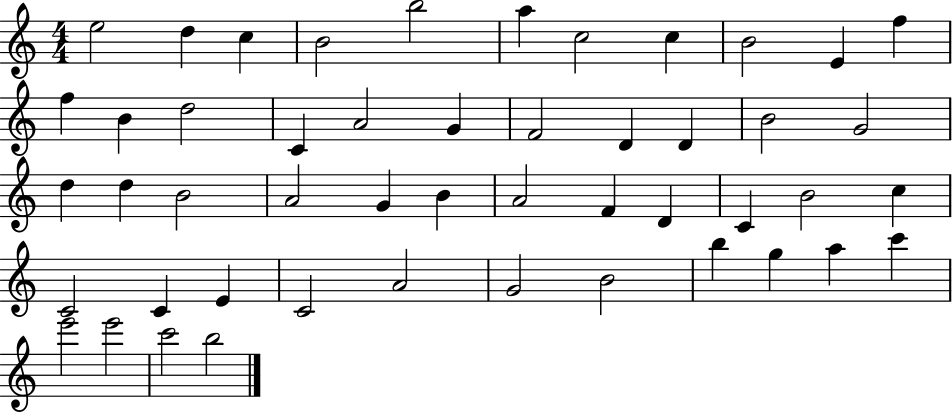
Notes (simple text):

E5/h D5/q C5/q B4/h B5/h A5/q C5/h C5/q B4/h E4/q F5/q F5/q B4/q D5/h C4/q A4/h G4/q F4/h D4/q D4/q B4/h G4/h D5/q D5/q B4/h A4/h G4/q B4/q A4/h F4/q D4/q C4/q B4/h C5/q C4/h C4/q E4/q C4/h A4/h G4/h B4/h B5/q G5/q A5/q C6/q E6/h E6/h C6/h B5/h